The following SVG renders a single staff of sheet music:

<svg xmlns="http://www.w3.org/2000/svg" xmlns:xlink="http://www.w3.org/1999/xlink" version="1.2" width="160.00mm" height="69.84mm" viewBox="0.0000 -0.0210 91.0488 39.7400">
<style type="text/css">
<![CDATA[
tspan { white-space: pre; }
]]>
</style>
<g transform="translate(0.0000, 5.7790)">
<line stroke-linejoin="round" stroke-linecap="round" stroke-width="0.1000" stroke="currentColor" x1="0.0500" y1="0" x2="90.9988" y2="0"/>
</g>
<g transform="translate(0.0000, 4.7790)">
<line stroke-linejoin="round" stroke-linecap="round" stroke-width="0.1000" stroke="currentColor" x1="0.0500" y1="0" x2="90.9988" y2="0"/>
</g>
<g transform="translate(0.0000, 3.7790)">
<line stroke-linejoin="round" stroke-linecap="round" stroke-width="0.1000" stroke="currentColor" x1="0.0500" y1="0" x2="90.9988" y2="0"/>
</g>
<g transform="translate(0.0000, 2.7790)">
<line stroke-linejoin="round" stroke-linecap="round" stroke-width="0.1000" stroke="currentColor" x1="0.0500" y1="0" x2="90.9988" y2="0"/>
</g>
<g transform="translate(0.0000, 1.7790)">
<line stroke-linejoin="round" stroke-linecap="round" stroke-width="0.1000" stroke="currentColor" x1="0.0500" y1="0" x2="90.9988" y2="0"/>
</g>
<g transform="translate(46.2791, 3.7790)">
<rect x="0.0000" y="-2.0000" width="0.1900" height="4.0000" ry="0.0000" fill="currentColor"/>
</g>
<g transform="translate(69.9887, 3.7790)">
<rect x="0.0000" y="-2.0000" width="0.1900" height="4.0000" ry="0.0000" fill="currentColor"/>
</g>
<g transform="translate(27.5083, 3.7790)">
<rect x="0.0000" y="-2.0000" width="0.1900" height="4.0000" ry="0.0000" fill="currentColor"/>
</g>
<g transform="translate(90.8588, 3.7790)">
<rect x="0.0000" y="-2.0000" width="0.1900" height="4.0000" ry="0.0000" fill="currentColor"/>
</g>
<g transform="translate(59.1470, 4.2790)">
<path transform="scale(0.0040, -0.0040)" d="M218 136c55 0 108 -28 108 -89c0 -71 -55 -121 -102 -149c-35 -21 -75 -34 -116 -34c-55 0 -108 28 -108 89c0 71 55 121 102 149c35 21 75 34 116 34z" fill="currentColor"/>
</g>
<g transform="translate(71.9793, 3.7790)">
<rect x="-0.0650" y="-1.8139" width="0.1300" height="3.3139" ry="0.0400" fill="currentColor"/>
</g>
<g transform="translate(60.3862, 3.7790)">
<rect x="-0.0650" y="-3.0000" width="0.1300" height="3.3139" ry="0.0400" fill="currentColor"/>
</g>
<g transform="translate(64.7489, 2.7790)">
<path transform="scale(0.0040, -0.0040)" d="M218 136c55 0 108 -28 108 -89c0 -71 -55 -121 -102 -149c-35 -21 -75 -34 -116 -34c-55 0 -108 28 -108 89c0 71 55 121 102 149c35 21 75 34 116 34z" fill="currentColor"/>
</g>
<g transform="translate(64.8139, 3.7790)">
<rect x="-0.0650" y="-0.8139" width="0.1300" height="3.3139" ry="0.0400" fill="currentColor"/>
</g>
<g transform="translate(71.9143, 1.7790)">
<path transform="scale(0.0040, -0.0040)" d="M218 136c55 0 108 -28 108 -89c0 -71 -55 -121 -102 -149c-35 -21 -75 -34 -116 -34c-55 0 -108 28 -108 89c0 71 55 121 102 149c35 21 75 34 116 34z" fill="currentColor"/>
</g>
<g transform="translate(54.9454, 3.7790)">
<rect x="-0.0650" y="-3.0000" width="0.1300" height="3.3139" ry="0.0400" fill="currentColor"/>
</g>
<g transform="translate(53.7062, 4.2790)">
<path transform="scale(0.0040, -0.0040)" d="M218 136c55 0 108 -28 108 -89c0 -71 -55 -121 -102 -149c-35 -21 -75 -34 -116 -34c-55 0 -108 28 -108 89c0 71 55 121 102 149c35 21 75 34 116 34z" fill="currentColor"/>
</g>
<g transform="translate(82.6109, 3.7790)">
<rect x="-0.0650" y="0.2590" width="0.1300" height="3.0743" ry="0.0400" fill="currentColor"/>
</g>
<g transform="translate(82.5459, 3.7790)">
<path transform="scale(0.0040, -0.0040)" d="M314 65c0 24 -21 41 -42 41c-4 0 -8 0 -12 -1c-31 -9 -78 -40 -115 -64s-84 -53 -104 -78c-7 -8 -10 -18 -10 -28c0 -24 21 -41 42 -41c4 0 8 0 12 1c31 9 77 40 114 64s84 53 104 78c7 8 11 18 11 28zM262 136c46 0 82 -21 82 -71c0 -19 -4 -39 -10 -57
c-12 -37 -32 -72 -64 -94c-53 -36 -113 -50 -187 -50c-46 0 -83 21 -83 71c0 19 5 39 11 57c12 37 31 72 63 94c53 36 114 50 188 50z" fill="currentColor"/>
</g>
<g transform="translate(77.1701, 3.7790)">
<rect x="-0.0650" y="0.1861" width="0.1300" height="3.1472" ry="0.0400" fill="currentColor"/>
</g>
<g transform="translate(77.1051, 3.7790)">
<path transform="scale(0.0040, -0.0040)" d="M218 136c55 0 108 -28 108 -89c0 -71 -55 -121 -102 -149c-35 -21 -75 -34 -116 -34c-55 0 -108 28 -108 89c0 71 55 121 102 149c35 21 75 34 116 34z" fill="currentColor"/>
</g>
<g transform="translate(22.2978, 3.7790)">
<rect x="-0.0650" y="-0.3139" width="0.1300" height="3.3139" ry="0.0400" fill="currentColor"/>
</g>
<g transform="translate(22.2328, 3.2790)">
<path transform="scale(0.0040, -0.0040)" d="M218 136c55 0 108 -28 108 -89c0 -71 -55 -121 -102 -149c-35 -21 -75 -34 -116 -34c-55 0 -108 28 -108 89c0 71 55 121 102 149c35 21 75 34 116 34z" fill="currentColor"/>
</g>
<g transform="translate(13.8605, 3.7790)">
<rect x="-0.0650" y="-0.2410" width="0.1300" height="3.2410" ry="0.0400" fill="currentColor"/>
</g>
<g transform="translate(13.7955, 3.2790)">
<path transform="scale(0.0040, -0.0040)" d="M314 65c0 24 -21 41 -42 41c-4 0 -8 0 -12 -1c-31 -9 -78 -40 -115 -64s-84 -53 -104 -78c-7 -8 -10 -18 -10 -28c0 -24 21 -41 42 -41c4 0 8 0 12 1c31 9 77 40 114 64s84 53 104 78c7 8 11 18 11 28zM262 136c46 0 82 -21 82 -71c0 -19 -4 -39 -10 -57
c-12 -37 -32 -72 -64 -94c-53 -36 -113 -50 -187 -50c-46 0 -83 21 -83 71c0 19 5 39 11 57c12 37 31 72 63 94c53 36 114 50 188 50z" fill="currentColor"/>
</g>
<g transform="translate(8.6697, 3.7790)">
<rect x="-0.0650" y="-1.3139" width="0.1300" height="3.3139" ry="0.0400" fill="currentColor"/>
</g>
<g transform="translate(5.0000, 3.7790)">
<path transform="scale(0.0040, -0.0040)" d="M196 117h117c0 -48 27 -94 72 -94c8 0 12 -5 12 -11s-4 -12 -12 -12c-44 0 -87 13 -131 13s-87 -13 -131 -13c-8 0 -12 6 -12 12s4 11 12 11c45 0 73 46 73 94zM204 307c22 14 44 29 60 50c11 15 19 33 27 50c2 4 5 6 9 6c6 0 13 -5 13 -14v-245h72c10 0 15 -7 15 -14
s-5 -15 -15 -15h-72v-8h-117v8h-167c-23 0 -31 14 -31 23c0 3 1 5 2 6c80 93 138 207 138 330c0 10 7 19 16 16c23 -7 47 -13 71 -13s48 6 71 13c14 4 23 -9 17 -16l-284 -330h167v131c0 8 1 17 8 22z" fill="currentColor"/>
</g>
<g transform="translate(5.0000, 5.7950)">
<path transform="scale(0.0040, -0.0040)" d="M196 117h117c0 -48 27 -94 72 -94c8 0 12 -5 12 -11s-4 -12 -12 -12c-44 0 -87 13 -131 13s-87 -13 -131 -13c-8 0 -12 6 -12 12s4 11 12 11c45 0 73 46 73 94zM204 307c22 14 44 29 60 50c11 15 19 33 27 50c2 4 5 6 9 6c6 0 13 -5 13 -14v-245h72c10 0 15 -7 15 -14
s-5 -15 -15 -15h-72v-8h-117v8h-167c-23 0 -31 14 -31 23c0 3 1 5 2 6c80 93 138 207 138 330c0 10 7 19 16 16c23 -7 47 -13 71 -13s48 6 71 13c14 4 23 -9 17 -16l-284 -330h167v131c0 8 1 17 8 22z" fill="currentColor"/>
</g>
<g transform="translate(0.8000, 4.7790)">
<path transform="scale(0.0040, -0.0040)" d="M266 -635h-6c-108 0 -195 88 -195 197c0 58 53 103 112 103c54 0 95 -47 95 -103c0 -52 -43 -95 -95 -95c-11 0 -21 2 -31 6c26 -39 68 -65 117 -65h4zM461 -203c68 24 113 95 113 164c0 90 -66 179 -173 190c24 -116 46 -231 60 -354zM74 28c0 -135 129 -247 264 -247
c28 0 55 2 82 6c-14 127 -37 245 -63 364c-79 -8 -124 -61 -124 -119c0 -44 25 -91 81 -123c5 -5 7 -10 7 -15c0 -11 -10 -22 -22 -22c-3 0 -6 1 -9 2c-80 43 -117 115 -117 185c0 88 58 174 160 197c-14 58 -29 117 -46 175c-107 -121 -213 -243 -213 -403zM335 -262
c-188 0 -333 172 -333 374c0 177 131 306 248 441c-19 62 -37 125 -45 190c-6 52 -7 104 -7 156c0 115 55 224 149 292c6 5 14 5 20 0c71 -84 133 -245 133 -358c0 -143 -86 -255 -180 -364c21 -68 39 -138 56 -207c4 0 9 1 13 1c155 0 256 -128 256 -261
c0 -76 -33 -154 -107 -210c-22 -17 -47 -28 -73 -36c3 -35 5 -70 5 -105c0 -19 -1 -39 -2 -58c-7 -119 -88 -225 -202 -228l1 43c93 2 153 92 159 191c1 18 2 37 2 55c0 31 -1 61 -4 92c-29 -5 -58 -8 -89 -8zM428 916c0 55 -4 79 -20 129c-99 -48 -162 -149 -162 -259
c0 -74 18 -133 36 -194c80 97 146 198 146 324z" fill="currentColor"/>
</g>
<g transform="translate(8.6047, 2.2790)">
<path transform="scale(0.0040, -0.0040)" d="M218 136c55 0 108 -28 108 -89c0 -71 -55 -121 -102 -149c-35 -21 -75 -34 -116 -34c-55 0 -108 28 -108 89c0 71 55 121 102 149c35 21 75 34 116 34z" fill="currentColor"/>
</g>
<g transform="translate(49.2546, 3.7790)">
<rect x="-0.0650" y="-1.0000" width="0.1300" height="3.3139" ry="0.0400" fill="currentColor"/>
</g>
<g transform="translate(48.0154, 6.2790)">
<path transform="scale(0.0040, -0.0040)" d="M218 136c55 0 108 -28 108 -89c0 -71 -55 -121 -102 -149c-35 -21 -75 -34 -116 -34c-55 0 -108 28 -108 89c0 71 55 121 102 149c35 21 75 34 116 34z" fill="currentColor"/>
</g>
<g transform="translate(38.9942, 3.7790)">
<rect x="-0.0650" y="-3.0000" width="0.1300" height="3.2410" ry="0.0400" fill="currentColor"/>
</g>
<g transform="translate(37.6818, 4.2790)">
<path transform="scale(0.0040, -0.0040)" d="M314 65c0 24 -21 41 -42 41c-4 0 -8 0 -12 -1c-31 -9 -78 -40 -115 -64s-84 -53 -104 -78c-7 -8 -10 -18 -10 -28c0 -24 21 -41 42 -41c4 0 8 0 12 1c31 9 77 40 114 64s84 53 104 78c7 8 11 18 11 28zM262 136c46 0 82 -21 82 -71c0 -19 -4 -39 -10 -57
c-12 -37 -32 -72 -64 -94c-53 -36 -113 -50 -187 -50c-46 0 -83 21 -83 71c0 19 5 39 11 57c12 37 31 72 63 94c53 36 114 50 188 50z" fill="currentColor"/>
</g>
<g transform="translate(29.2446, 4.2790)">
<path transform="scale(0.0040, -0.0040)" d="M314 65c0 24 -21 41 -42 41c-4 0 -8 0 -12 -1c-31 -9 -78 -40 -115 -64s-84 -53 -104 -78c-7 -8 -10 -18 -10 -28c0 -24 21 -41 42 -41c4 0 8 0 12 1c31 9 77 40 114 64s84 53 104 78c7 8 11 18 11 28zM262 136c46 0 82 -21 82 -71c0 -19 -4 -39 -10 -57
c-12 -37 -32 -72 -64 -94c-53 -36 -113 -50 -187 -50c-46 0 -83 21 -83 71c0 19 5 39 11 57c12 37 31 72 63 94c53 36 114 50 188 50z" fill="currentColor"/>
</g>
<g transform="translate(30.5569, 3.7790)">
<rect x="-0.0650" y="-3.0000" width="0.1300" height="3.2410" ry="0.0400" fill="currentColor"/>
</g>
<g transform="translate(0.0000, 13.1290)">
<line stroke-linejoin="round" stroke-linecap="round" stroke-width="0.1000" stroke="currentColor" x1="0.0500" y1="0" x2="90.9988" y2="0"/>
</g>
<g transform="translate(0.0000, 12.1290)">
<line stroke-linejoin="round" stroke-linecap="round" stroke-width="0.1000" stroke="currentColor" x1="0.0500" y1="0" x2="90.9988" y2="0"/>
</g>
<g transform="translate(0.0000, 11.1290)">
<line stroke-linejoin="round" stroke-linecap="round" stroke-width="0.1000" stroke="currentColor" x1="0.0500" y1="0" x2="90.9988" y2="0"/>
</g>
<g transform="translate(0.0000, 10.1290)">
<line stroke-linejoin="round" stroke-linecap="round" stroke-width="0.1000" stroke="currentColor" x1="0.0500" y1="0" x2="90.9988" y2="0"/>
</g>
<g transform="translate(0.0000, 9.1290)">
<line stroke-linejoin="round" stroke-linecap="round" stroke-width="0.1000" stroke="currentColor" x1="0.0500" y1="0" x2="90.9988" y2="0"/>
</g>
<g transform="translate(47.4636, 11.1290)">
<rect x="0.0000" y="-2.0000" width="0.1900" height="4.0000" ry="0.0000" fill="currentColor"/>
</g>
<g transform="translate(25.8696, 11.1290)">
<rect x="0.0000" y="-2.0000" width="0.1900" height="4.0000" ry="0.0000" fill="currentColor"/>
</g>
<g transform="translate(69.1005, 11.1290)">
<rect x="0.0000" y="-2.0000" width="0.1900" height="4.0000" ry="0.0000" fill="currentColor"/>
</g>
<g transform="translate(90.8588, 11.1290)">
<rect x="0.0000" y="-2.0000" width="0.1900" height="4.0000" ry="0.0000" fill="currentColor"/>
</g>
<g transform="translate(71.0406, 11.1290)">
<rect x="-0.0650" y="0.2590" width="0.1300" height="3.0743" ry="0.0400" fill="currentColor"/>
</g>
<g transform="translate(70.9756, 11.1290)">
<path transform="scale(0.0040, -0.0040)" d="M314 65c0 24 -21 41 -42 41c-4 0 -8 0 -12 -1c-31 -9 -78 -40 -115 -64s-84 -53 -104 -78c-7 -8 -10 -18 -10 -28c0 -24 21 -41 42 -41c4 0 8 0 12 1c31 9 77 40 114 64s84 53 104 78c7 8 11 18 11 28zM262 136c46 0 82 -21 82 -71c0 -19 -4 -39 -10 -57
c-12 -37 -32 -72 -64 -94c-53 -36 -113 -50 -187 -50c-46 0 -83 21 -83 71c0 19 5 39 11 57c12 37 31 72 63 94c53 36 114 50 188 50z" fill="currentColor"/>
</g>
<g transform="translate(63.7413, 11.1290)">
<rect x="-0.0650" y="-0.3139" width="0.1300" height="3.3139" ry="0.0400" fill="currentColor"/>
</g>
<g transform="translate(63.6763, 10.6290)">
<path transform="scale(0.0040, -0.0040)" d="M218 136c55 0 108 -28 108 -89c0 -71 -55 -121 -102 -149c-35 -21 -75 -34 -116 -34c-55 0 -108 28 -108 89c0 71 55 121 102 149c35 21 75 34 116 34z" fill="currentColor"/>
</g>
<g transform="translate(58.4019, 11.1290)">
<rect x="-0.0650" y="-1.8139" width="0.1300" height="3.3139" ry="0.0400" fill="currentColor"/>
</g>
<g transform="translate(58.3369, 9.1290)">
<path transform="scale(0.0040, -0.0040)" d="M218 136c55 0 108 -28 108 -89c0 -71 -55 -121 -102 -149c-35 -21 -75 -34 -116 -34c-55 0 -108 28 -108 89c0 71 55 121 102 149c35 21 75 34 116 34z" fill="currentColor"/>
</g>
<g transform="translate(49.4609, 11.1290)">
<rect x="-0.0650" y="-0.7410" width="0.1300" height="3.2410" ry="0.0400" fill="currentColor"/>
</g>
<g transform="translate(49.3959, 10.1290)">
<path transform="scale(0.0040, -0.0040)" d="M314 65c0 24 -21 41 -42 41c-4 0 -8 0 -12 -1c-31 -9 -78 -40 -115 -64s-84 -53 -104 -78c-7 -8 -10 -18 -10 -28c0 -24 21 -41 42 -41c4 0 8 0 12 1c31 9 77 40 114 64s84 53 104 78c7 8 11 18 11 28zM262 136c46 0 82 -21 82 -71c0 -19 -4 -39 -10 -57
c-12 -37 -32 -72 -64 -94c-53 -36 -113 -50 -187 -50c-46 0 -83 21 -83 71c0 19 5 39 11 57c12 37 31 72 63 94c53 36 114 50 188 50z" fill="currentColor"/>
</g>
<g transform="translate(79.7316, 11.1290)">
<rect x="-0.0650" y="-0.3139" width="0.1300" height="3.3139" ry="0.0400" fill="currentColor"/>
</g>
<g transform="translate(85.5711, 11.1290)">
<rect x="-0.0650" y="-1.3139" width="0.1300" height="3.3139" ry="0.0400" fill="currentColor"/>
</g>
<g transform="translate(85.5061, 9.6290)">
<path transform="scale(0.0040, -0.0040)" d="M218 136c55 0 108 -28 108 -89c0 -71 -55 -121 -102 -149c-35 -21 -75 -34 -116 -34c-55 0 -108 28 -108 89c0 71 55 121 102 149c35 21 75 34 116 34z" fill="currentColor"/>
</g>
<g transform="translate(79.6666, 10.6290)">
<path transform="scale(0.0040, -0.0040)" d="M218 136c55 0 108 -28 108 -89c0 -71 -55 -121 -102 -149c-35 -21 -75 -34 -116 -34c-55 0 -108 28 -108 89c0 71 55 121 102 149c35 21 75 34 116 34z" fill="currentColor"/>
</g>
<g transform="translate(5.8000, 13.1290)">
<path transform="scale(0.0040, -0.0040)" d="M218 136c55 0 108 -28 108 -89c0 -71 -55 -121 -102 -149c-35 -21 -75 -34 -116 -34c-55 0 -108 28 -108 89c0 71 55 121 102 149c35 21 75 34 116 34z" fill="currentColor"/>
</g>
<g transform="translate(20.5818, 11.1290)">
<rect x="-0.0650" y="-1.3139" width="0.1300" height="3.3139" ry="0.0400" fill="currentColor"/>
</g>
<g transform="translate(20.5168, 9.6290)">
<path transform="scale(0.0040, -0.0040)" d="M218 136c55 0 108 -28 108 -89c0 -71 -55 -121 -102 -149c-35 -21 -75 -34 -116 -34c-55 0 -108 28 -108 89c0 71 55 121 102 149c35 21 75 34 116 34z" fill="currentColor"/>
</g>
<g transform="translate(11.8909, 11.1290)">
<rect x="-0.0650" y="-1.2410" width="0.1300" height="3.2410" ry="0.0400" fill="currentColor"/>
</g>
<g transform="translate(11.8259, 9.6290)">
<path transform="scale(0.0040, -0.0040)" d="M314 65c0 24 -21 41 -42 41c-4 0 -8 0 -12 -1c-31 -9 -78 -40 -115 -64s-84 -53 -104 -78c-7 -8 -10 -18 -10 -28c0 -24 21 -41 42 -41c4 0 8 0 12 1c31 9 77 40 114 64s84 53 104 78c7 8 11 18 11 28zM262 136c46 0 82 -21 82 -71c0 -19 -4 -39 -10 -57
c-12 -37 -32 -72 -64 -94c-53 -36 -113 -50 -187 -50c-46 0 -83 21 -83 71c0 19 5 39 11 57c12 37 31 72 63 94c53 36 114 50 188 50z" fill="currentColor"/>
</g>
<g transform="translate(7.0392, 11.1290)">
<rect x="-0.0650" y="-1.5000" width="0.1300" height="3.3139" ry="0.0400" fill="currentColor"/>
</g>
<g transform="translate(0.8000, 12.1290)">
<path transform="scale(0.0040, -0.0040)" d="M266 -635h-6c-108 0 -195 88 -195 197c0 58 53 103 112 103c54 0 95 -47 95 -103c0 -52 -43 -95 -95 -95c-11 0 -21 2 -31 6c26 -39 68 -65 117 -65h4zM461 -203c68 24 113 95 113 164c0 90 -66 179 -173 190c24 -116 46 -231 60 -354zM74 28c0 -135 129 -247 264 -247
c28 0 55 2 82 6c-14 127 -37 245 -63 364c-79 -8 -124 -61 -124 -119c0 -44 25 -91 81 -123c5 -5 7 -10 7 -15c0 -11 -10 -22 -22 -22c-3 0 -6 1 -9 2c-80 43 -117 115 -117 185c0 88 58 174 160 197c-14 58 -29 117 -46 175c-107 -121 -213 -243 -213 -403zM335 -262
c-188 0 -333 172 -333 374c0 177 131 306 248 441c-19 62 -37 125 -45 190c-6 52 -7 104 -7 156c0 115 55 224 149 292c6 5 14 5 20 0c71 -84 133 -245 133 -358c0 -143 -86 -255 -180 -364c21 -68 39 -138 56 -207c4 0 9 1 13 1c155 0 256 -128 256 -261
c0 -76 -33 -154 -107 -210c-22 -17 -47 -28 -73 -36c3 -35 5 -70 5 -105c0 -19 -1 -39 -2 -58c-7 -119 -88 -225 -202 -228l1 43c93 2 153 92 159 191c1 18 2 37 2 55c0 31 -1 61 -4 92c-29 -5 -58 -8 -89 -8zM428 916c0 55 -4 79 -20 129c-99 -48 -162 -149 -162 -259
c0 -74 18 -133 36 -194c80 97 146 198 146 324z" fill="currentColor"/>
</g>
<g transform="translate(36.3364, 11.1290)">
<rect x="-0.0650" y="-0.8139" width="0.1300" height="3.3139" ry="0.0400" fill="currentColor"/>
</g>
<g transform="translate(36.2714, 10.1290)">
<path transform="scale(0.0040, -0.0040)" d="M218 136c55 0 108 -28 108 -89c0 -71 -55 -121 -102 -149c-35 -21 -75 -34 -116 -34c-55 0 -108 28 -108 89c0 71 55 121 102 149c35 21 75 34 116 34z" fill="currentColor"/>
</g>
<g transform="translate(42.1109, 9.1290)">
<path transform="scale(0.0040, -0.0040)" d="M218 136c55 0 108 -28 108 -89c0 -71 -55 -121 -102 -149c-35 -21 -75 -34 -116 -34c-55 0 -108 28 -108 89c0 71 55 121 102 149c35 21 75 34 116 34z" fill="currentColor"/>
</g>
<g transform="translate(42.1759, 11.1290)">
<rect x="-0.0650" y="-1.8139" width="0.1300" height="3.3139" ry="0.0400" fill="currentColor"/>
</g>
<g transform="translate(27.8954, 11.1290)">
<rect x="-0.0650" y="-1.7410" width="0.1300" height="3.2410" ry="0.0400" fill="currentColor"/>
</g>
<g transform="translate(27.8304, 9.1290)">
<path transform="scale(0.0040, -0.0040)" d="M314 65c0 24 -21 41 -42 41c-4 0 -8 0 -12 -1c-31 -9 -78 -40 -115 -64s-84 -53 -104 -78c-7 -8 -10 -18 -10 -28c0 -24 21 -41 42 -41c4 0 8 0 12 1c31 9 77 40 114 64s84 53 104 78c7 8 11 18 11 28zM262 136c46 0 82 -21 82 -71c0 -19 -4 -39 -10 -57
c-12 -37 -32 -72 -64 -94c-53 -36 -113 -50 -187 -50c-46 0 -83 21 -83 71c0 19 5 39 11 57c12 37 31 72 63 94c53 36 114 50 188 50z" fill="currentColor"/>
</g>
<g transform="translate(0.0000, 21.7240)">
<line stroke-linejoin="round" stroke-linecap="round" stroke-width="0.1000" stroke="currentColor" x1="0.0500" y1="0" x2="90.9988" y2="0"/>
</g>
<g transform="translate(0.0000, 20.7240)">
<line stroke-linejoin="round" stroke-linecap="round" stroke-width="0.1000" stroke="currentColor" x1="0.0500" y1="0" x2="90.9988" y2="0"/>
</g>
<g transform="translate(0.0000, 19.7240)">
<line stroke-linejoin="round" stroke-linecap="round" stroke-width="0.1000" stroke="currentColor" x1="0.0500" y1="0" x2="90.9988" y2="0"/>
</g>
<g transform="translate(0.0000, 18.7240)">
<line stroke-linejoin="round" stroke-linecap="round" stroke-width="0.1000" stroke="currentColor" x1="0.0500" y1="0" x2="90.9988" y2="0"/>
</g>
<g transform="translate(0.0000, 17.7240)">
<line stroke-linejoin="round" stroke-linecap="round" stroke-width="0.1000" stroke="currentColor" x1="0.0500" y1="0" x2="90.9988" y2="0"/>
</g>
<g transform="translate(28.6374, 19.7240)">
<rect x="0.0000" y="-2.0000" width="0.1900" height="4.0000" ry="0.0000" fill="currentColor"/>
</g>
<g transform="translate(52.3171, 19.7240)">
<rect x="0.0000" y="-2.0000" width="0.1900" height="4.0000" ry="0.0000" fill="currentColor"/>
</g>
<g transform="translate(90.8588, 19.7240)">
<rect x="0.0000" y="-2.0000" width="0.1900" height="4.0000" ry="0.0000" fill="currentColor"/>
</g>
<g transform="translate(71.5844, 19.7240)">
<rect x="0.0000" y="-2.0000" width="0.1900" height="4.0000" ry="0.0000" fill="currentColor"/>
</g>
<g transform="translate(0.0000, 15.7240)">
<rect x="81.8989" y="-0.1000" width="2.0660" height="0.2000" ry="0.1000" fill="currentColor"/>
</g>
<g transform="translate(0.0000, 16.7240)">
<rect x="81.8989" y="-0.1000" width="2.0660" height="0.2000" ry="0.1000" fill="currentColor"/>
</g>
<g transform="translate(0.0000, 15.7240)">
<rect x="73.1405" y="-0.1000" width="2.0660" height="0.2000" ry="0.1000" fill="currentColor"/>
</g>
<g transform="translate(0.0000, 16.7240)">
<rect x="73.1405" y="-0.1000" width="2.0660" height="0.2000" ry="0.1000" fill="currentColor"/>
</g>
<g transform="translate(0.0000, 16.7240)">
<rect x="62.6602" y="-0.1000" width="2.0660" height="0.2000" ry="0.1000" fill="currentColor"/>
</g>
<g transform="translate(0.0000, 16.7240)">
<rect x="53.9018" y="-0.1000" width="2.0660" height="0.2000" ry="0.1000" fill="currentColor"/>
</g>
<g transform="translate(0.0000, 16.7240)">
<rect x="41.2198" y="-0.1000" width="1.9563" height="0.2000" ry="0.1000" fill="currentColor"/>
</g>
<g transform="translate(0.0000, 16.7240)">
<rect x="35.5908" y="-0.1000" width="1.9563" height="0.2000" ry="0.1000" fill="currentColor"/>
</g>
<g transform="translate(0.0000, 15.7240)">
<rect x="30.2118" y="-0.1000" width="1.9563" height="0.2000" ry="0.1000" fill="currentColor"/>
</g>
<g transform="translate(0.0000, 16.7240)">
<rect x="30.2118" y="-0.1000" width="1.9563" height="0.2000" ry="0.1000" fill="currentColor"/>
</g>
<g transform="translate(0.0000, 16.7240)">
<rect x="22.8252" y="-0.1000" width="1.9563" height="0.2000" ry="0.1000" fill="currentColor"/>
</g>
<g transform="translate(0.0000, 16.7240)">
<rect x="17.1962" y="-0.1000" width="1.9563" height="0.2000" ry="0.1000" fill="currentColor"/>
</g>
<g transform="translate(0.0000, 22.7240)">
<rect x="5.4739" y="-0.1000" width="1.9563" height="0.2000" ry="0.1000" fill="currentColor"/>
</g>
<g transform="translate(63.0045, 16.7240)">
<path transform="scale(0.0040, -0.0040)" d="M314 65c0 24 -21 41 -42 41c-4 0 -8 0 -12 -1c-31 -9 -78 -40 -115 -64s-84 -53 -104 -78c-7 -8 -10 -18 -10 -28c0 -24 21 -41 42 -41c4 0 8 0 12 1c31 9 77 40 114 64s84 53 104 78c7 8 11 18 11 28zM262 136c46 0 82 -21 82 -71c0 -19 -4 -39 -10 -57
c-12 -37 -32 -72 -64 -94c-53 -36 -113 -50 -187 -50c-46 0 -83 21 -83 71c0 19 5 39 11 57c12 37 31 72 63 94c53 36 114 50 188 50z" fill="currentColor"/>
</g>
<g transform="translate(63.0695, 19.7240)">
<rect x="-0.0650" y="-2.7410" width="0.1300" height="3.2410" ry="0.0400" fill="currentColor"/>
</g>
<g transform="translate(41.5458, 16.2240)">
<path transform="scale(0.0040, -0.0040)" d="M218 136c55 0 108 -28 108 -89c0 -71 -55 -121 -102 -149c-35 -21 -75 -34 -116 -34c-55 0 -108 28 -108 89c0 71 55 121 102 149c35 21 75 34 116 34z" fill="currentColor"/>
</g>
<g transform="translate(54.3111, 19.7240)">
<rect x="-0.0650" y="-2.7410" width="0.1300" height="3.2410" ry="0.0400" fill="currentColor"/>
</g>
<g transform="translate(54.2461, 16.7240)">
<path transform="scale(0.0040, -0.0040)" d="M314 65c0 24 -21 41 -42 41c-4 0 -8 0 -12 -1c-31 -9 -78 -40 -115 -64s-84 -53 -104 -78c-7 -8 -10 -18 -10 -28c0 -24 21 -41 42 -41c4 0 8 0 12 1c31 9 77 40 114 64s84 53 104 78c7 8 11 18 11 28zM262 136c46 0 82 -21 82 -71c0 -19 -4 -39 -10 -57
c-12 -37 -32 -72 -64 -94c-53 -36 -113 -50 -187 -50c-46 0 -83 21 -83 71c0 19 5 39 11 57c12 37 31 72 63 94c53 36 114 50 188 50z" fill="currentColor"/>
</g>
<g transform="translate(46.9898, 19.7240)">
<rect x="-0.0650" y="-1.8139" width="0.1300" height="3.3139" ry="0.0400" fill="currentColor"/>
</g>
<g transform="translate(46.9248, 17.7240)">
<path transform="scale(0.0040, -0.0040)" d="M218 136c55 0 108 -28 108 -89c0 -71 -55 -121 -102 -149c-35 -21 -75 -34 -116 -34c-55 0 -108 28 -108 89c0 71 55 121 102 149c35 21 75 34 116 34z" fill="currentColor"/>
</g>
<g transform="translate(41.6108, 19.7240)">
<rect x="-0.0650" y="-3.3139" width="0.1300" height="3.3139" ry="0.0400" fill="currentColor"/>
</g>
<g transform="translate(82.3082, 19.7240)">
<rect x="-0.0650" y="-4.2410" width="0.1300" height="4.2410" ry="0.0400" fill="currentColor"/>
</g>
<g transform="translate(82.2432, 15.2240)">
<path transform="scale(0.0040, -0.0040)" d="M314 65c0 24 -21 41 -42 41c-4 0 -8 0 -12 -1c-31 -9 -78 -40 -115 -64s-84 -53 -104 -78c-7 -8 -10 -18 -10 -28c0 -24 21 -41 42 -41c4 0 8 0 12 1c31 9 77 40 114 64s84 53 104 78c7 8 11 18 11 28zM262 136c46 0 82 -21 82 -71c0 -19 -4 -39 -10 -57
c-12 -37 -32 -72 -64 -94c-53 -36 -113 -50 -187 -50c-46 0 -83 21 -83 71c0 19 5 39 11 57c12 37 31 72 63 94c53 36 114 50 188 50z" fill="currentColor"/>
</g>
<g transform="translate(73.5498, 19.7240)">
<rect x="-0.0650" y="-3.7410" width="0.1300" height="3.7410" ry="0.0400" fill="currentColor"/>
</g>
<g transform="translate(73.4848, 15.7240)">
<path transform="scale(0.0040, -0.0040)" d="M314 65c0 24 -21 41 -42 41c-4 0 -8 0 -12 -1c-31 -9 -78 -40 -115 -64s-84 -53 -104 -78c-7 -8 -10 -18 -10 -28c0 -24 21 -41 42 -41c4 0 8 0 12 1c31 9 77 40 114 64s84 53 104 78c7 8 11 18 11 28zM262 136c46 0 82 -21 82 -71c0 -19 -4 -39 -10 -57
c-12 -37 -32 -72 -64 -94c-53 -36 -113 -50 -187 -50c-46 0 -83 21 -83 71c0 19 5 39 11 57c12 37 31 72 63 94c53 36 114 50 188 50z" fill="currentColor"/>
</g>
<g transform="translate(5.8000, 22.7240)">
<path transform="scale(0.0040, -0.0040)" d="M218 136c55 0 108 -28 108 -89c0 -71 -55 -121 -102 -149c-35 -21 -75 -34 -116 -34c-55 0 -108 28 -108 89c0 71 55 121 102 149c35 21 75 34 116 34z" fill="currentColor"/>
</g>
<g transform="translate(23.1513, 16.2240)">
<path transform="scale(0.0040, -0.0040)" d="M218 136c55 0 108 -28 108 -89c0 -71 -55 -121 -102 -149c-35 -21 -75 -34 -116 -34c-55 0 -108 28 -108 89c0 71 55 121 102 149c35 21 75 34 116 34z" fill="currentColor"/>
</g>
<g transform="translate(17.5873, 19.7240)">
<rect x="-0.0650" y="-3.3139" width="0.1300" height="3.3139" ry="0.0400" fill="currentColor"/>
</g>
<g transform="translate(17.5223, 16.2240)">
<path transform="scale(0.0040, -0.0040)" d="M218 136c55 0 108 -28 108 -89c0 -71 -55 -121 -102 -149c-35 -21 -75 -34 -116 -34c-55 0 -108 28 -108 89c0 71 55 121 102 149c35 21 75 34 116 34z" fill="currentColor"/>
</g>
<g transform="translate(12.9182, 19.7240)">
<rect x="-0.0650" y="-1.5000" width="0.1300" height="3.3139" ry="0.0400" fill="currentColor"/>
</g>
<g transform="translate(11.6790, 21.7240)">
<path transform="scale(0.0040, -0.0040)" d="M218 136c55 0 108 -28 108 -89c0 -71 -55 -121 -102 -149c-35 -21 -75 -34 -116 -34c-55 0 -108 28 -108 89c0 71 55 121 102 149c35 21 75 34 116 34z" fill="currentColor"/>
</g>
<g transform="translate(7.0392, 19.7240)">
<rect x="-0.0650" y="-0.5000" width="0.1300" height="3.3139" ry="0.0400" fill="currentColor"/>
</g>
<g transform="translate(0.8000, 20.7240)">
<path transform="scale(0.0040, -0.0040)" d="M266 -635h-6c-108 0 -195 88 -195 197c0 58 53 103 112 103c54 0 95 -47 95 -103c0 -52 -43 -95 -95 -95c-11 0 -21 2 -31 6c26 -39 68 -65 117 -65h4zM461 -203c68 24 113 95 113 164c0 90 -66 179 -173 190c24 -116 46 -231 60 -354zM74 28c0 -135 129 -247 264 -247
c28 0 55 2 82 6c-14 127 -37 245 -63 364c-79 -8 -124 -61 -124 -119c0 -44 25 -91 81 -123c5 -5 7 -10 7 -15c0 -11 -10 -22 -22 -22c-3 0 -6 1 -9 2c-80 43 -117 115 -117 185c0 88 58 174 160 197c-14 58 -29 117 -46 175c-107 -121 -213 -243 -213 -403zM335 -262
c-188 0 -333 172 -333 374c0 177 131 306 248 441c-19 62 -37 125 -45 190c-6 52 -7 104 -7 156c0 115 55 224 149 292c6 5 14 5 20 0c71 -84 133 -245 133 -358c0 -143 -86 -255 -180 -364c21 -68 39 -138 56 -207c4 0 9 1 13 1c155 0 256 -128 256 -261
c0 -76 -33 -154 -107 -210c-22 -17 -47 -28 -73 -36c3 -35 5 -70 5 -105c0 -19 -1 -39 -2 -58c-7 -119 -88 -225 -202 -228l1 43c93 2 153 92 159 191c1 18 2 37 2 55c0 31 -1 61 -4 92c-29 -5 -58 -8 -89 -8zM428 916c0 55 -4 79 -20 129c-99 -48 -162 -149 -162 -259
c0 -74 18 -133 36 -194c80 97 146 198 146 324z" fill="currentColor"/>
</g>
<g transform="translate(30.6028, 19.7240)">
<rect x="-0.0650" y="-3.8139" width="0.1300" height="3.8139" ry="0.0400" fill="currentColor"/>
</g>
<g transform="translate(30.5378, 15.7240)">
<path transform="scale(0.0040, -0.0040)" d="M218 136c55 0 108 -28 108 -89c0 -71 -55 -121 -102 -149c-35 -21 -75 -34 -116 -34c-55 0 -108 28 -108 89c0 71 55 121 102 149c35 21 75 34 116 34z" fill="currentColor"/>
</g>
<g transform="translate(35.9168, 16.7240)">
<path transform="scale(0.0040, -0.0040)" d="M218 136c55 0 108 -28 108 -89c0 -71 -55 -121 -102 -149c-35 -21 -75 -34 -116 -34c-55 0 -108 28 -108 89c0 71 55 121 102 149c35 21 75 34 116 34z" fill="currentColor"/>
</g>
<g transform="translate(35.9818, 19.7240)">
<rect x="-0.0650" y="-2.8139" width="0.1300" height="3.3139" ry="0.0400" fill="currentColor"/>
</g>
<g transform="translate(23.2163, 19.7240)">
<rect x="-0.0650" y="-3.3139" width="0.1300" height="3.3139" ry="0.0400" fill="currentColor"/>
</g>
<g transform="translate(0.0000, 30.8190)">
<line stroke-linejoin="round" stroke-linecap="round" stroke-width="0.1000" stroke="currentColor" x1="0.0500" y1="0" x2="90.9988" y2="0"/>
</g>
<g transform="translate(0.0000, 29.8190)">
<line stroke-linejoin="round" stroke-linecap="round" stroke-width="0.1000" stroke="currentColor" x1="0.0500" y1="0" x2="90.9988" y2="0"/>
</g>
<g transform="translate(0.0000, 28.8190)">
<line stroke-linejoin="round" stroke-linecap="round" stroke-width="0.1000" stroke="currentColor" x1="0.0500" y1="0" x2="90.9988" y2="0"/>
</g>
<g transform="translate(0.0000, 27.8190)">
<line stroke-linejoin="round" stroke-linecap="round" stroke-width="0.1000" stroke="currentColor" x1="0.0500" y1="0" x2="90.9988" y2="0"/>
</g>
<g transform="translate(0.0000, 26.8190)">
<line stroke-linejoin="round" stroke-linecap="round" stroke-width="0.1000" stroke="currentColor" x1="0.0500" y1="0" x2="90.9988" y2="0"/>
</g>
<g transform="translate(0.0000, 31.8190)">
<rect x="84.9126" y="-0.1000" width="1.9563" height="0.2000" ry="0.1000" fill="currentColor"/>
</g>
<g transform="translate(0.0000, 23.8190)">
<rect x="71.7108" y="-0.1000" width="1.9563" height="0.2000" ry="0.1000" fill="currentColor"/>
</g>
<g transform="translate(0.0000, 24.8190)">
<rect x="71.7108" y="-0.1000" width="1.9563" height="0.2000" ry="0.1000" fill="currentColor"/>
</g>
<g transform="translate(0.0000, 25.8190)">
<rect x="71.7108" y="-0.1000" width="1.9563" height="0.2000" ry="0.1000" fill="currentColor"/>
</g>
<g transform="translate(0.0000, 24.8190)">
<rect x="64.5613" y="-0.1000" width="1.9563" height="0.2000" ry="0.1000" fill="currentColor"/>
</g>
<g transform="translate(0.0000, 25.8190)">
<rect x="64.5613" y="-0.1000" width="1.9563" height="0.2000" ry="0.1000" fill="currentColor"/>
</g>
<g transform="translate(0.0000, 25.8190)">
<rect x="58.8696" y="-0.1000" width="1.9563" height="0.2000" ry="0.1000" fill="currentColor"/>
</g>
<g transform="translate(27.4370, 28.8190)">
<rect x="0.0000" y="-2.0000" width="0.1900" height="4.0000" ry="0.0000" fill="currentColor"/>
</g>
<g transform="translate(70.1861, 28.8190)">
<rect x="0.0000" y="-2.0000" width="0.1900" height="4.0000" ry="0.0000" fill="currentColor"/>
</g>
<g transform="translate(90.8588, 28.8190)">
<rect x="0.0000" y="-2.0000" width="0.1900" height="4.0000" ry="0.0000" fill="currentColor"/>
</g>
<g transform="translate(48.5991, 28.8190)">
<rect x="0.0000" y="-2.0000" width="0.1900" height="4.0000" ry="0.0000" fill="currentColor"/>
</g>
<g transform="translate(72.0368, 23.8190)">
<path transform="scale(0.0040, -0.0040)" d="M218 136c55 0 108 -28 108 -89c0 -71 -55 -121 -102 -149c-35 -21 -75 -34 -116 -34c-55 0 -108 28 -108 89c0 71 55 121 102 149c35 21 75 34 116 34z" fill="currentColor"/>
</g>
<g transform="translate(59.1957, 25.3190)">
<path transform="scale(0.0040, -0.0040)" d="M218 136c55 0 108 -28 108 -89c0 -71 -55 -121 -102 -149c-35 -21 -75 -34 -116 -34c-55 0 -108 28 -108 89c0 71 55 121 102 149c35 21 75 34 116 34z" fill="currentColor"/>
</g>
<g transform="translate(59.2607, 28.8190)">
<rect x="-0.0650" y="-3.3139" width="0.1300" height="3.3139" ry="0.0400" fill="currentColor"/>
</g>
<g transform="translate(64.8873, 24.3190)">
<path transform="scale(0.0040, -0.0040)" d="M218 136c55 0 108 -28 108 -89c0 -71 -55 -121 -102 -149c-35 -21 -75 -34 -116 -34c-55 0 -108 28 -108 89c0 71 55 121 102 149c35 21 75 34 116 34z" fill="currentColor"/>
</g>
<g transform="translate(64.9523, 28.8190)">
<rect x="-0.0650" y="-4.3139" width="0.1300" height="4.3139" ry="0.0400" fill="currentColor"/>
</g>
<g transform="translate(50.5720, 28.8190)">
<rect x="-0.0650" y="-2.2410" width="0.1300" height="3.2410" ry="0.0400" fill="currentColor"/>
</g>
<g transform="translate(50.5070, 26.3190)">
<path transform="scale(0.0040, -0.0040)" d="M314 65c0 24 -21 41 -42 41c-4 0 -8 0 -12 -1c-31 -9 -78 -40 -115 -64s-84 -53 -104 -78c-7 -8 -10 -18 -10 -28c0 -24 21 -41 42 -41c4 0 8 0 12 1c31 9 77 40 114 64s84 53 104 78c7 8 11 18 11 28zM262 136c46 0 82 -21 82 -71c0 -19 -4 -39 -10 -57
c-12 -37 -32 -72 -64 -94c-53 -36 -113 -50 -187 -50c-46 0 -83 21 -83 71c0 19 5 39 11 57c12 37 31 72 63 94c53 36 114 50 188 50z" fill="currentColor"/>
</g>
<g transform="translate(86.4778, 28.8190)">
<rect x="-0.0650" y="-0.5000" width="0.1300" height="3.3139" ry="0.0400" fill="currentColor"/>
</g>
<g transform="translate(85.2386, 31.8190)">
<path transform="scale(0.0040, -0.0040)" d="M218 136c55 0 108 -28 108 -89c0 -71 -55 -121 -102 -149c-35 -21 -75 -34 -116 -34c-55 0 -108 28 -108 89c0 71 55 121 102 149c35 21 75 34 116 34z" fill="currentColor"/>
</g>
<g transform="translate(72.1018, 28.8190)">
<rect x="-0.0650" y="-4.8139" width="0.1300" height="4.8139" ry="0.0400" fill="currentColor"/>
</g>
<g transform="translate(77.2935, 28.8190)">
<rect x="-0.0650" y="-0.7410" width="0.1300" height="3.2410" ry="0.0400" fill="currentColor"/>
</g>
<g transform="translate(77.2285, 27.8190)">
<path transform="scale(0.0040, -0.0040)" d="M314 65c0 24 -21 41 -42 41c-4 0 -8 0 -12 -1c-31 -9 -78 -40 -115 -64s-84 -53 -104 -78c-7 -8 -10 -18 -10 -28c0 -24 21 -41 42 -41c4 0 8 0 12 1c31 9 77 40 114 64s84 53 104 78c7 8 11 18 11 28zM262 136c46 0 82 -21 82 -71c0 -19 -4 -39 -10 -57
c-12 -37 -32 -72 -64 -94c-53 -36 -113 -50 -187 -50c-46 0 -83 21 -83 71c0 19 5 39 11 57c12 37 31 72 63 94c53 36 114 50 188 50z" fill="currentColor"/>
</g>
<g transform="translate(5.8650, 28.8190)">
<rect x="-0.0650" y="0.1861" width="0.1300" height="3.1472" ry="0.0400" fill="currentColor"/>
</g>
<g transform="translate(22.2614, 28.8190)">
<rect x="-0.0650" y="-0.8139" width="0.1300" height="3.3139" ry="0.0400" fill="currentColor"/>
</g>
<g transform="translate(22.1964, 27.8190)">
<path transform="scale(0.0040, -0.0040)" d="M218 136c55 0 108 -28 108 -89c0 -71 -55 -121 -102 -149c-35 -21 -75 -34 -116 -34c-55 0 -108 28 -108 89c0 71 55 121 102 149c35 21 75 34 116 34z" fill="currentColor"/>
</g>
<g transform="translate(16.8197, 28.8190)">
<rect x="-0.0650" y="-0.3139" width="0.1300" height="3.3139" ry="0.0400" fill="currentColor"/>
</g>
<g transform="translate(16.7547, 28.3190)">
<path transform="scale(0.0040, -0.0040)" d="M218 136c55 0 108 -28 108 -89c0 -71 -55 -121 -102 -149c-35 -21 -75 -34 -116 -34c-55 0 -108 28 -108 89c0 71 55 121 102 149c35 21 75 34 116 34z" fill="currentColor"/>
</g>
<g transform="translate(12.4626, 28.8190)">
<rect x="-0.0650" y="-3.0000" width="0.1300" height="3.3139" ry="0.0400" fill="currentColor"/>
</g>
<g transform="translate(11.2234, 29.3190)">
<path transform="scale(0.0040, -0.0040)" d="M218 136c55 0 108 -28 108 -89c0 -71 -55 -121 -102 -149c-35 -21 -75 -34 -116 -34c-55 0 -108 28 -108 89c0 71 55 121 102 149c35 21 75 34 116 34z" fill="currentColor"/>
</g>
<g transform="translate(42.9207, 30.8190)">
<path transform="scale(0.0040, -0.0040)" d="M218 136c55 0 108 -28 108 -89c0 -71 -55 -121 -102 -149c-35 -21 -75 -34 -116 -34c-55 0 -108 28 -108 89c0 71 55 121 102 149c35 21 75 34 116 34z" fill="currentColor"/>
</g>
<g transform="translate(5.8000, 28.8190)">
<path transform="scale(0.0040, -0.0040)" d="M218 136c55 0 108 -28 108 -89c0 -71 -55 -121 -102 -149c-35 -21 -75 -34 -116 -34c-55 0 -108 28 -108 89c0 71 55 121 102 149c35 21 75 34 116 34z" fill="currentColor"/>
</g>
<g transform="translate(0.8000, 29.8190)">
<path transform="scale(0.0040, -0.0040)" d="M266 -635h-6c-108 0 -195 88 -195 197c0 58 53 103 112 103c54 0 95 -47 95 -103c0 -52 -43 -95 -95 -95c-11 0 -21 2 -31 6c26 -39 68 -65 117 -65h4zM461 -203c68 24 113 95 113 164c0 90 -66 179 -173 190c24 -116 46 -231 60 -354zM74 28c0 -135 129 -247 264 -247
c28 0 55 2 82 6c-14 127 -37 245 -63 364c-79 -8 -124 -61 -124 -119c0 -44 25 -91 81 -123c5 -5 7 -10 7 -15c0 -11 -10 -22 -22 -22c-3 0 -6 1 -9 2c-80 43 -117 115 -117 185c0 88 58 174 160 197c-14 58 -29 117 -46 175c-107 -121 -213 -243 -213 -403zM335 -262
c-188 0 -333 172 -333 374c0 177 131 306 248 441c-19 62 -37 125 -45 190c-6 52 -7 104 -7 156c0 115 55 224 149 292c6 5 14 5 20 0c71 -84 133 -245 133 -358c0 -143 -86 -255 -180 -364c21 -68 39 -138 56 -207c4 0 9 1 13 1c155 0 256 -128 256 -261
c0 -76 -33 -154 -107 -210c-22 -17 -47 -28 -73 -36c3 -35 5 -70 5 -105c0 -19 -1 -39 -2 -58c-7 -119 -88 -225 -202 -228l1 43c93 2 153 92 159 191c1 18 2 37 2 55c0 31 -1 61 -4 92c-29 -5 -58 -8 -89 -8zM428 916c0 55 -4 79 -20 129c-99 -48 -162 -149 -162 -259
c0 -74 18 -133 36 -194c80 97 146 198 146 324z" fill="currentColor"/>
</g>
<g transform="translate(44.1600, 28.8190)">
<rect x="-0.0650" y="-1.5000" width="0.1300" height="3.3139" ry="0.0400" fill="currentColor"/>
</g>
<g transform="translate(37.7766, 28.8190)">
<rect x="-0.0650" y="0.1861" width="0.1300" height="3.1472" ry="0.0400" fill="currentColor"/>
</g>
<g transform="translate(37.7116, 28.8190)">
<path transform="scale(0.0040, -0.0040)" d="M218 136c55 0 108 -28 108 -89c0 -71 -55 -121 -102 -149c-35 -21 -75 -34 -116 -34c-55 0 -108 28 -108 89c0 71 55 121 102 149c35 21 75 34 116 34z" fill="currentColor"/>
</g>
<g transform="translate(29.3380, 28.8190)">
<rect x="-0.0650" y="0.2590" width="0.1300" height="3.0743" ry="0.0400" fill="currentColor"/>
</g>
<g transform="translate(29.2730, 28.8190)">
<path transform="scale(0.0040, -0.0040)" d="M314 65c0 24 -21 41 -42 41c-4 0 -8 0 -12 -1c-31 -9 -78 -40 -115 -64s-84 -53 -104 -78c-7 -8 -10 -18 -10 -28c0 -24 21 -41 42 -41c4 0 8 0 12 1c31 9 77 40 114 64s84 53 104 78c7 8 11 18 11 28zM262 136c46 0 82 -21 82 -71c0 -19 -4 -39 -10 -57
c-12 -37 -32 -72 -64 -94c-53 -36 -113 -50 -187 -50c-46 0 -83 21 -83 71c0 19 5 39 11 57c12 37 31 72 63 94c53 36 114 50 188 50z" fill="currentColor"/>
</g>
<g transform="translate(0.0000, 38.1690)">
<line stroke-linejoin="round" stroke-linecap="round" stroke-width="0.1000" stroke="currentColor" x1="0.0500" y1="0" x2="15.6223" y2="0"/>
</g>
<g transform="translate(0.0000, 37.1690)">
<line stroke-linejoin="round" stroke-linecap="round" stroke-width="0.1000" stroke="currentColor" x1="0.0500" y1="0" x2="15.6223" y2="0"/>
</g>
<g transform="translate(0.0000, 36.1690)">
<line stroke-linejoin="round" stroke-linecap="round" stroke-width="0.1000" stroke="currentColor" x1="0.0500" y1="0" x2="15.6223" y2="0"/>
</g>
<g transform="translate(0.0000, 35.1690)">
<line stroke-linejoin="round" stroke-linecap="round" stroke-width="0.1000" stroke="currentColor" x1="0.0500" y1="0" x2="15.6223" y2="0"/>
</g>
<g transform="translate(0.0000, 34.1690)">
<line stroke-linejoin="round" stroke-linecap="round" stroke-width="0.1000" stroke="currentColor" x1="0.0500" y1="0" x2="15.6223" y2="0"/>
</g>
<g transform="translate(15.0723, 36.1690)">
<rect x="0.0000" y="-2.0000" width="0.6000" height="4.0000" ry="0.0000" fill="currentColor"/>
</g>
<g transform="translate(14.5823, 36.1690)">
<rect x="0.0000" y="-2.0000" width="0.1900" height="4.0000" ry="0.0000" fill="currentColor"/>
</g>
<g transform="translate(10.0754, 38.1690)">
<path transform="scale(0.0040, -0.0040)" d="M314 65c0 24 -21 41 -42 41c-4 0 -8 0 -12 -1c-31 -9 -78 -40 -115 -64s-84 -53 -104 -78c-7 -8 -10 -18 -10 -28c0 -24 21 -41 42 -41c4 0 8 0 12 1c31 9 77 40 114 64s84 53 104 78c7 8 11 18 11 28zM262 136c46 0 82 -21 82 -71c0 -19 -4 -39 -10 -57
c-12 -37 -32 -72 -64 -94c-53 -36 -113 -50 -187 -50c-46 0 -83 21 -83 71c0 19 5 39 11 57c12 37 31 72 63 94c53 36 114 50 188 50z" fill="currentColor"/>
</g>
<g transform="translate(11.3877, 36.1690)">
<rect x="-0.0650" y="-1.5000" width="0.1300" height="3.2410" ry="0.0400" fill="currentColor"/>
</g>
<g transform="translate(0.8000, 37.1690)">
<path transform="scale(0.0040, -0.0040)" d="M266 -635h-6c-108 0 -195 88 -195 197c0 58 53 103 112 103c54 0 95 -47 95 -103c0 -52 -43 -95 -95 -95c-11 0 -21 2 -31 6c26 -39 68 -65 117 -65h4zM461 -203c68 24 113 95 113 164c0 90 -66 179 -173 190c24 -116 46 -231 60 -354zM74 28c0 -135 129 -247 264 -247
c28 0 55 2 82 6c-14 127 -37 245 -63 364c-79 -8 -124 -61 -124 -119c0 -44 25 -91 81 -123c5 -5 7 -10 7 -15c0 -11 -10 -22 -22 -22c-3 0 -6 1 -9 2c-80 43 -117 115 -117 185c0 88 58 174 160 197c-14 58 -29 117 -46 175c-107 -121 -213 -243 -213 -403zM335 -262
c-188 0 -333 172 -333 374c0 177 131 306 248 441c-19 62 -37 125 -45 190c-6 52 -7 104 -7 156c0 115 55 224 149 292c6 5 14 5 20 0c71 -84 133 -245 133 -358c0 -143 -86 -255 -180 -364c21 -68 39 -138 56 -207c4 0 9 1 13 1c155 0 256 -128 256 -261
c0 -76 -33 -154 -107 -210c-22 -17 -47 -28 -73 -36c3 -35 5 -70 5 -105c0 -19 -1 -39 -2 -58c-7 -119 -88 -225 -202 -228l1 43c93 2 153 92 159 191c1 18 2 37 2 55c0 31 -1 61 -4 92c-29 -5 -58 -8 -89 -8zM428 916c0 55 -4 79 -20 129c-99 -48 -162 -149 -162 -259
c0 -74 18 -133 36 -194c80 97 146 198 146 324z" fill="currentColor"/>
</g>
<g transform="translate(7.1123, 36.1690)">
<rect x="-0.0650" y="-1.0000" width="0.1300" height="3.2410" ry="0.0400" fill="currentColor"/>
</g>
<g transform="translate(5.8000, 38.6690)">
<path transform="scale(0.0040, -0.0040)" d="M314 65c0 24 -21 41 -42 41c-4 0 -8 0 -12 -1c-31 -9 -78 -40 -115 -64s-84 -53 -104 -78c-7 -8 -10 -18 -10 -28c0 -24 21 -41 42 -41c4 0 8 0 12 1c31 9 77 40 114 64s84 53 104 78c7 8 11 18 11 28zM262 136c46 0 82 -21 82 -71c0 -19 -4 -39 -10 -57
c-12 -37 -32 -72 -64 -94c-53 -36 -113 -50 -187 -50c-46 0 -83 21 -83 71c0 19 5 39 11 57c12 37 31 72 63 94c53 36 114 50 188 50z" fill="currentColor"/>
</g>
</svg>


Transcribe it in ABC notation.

X:1
T:
M:4/4
L:1/8
K:C
e2 c4 c2 | A4 A4 | D2 A2 A2 d2 | f2 B2 B4 |
E2 e4 e2 | f4 d2 f2 | d4 f2 c2 | B4 c2 e2 |
C2 E2 b2 b2 | c'2 a2 b2 f2 | a4 a4 | c'4 d'4 |
B2 A2 c2 d2 | B4 B2 E2 | g4 b2 d'2 | e'2 d4 C2 |
D4 E4 |]